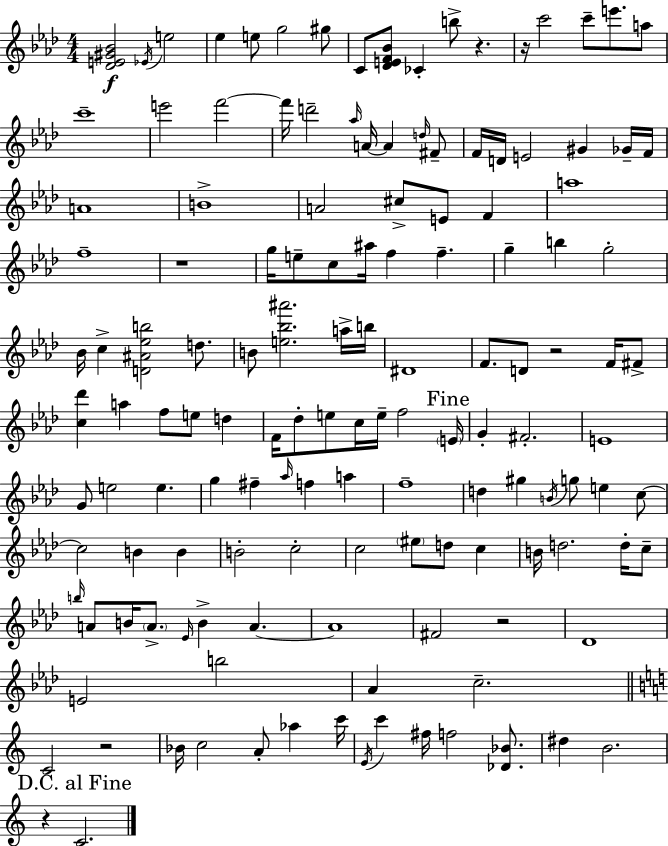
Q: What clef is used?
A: treble